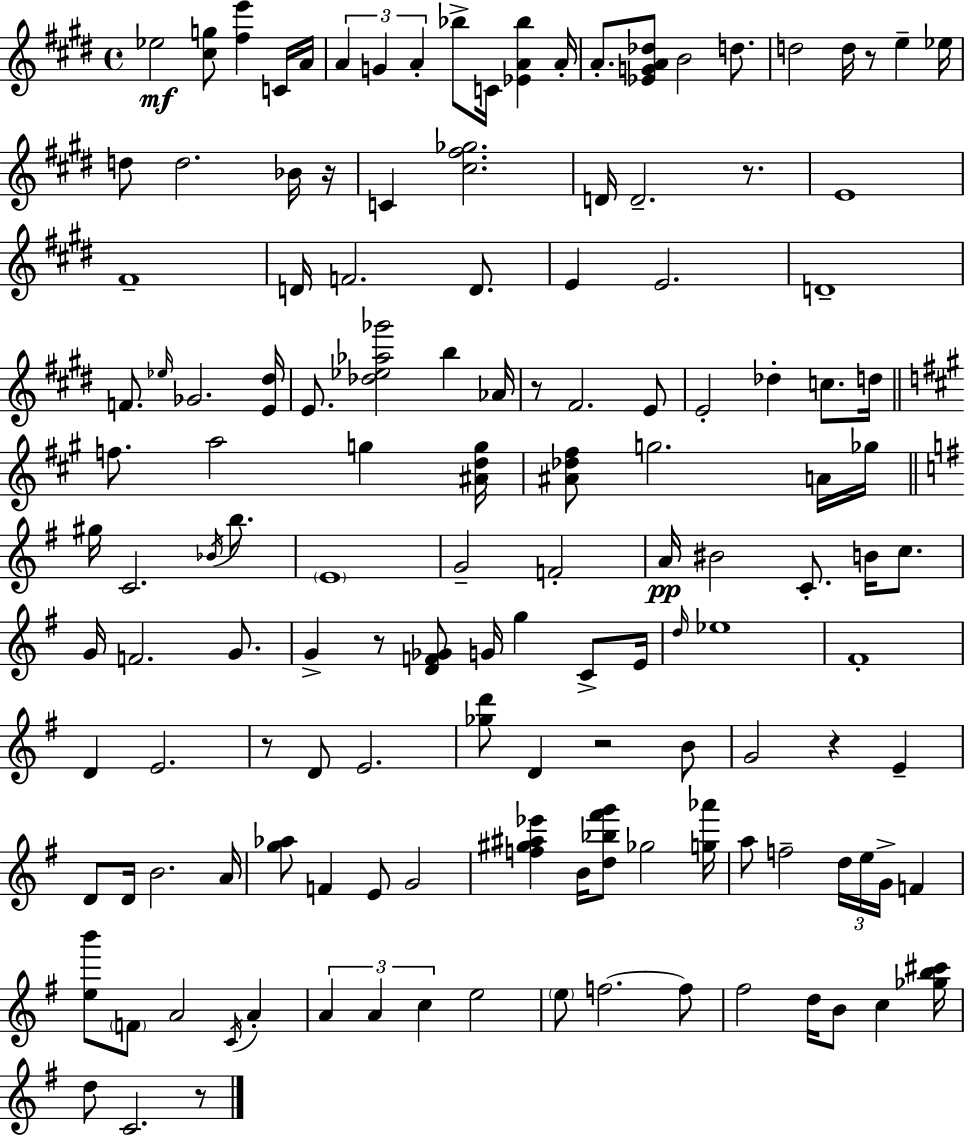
{
  \clef treble
  \time 4/4
  \defaultTimeSignature
  \key e \major
  ees''2\mf <cis'' g''>8 <fis'' e'''>4 c'16 a'16 | \tuplet 3/2 { a'4 g'4 a'4-. } bes''8-> c'16 <ees' a' bes''>4 a'16-. | a'8.-. <ees' g' a' des''>8 b'2 d''8. | d''2 d''16 r8 e''4-- ees''16 | \break d''8 d''2. bes'16 r16 | c'4 <cis'' fis'' ges''>2. | d'16 d'2.-- r8. | e'1 | \break fis'1-- | d'16 f'2. d'8. | e'4 e'2. | d'1-- | \break f'8. \grace { ees''16 } ges'2. <e' dis''>16 | e'8. <des'' ees'' aes'' ges'''>2 b''4 aes'16 | r8 fis'2. e'8 | e'2-. des''4-. c''8. d''16 | \break \bar "||" \break \key a \major f''8. a''2 g''4 <ais' d'' g''>16 | <ais' des'' fis''>8 g''2. a'16 ges''16 | \bar "||" \break \key g \major gis''16 c'2. \acciaccatura { bes'16 } b''8. | \parenthesize e'1 | g'2-- f'2-. | a'16\pp bis'2 c'8.-. b'16 c''8. | \break g'16 f'2. g'8. | g'4-> r8 <d' f' ges'>8 g'16 g''4 c'8-> e'16 | \grace { d''16 } ees''1 | fis'1-. | \break d'4 e'2. | r8 d'8 e'2. | <ges'' d'''>8 d'4 r2 b'8 | g'2 r4 e'4-- | \break d'8 d'16 b'2. a'16 | <g'' aes''>8 f'4 e'8 g'2 | <f'' gis'' ais'' ees'''>4 b'16 <d'' bes'' fis''' g'''>8 ges''2 <g'' aes'''>16 | a''8 f''2-- \tuplet 3/2 { d''16 e''16 g'16-> } f'4 | \break <e'' b'''>8 \parenthesize f'8 a'2 \acciaccatura { c'16 } a'4-. | \tuplet 3/2 { a'4 a'4 c''4 } e''2 | \parenthesize e''8 f''2.~ f''8 | fis''2 d''16 b'8 c''4 <ges'' b'' cis'''>16 | \break d''8 c'2. r8 | \bar "|."
}